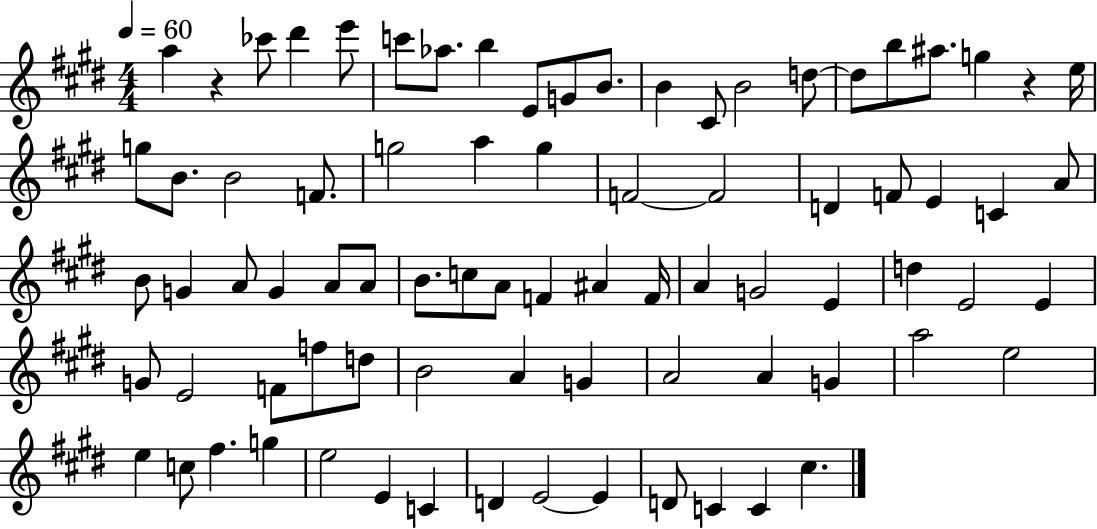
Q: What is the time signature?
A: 4/4